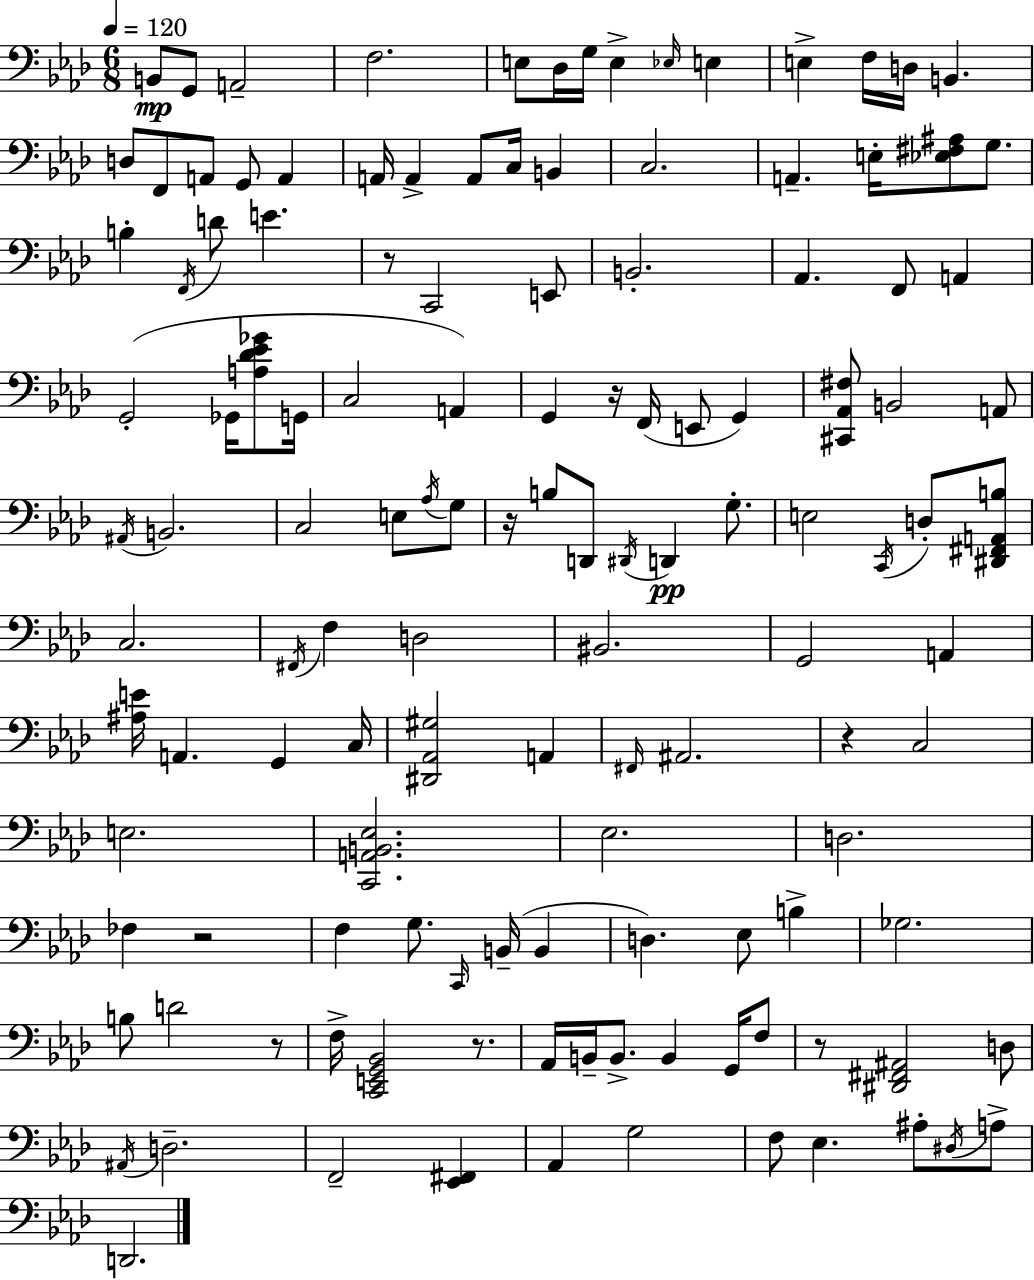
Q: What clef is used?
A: bass